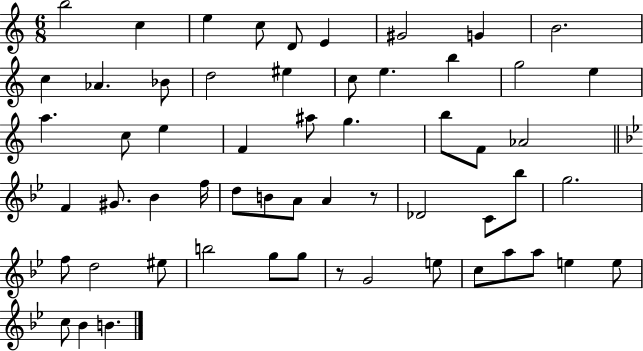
X:1
T:
M:6/8
L:1/8
K:C
b4 c2 | e2 c D E2 | ^G4 =G2 | B6 |
c2 _A3 _B | d4 ^e2 | c e3 b2 | g4 e2 |
a3 c e2 | F2 ^a g3 | b F _A4 ||
K:Gm
F2 ^G3/2 B2 f/2 | d =B A A2 z | _D4 C b | g6 |
f d4 ^e | =b4 g g | z G4 =e | c a a =e2 =e |
c B2 =B3 |]